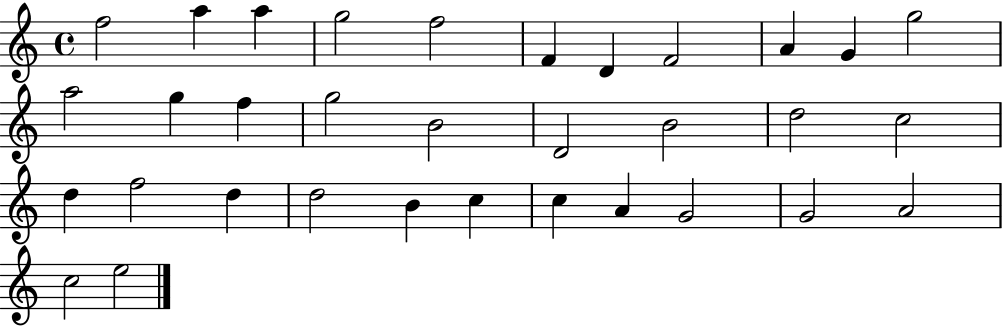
F5/h A5/q A5/q G5/h F5/h F4/q D4/q F4/h A4/q G4/q G5/h A5/h G5/q F5/q G5/h B4/h D4/h B4/h D5/h C5/h D5/q F5/h D5/q D5/h B4/q C5/q C5/q A4/q G4/h G4/h A4/h C5/h E5/h